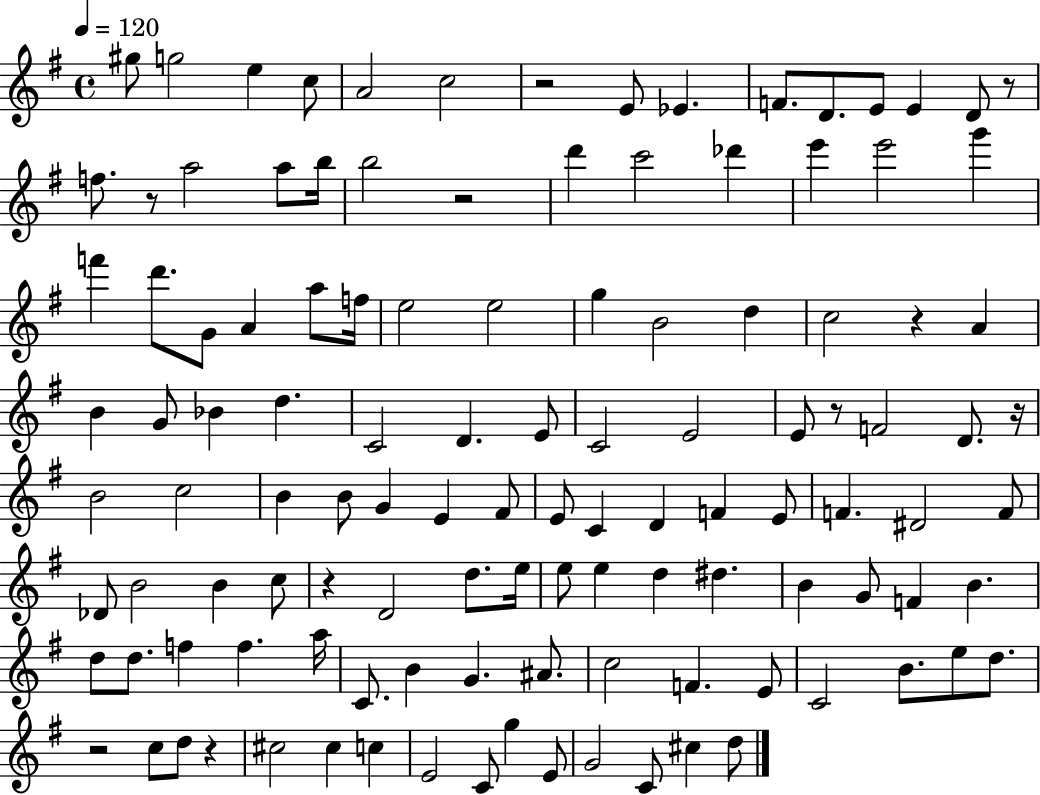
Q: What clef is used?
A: treble